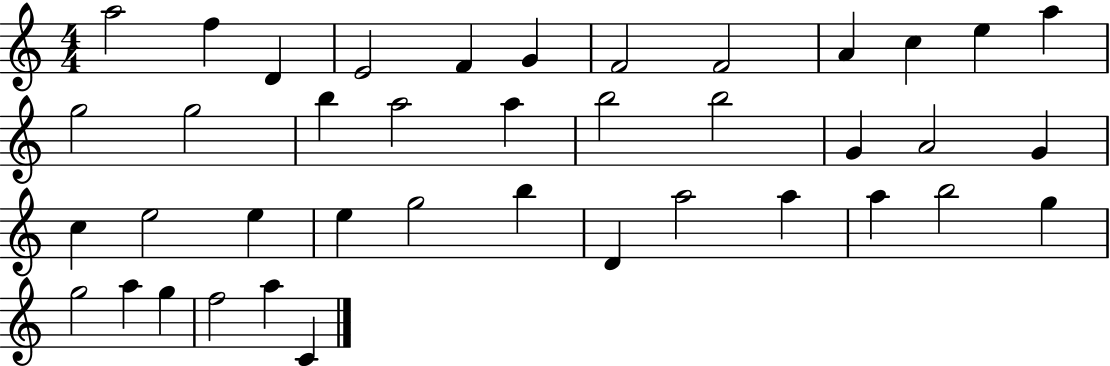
A5/h F5/q D4/q E4/h F4/q G4/q F4/h F4/h A4/q C5/q E5/q A5/q G5/h G5/h B5/q A5/h A5/q B5/h B5/h G4/q A4/h G4/q C5/q E5/h E5/q E5/q G5/h B5/q D4/q A5/h A5/q A5/q B5/h G5/q G5/h A5/q G5/q F5/h A5/q C4/q